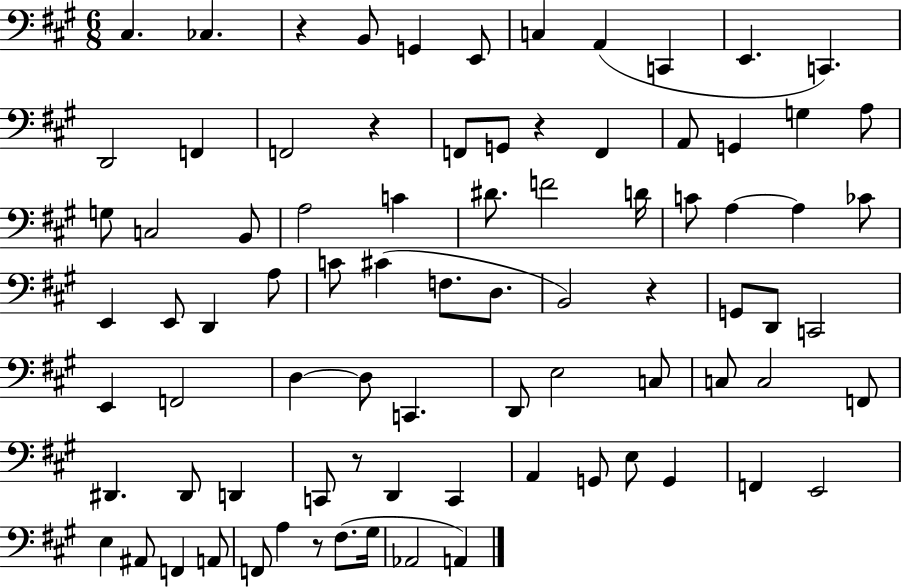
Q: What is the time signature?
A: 6/8